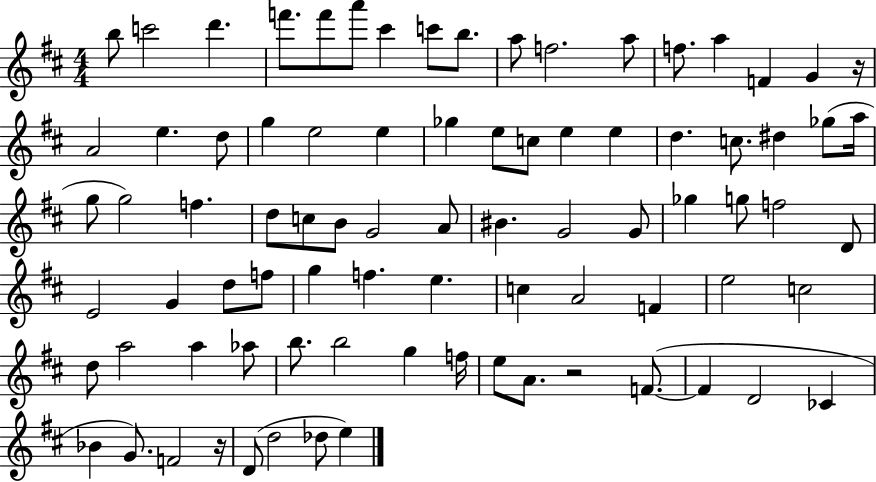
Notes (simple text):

B5/e C6/h D6/q. F6/e. F6/e A6/e C#6/q C6/e B5/e. A5/e F5/h. A5/e F5/e. A5/q F4/q G4/q R/s A4/h E5/q. D5/e G5/q E5/h E5/q Gb5/q E5/e C5/e E5/q E5/q D5/q. C5/e. D#5/q Gb5/e A5/s G5/e G5/h F5/q. D5/e C5/e B4/e G4/h A4/e B#4/q. G4/h G4/e Gb5/q G5/e F5/h D4/e E4/h G4/q D5/e F5/e G5/q F5/q. E5/q. C5/q A4/h F4/q E5/h C5/h D5/e A5/h A5/q Ab5/e B5/e. B5/h G5/q F5/s E5/e A4/e. R/h F4/e. F4/q D4/h Cb4/q Bb4/q G4/e. F4/h R/s D4/e D5/h Db5/e E5/q